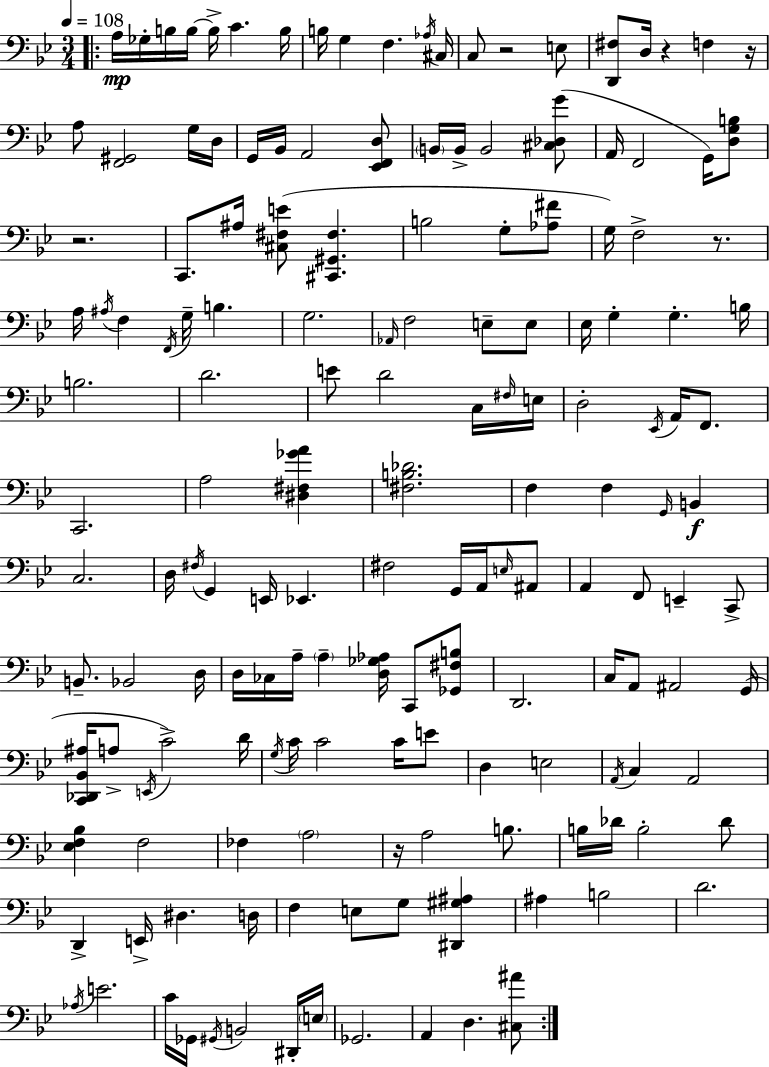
X:1
T:
M:3/4
L:1/8
Q:1/4=108
K:Gm clef=bass
|: !mp!A,/2 ._G,/2 =B,/2 =B,/2- !accent!=B,/2 C3 =B,/2 | =B,/2 G,2 F,3 {/_A,/2} ^C,/2 | C, z4 =E, | [D,,^F,] D,/2 z2 =F,2 z/2 |
A, [F,,^G,,]4 =G,/2 D,/2 | G,,/2 B,,/2 A,,4 [E,,F,,D,] | =B,,/2 !accent!=B,,/2 =B,,4 ([^C,_D,G] | A,,/2 F,,4 G,,/2) [D,G,=B,] |
z6 | C,,3/2 ^A,/2 ([^C,^F,=E] [^C,,^G,,^F,]3 | =B,4 .G, [_A,^F] | G,/2) !accent!F,4 z3/2 |
A,/2 {/^A,/2} F,2 {/F,,/2} !tenuto!G,/2 =B,3 | G,6 | {_A,,/2} F,4 !tenuto!=E, =E, | E,/2 .G,2 .G,3 =B,/2 |
=B,6 | D6 | =E D4 C,/2 {^F,/2} =E,/2 | .D,4 {/E,,/2} A,,/2 F,,3/2 |
C,,6 | A,4 [^D,^F,_GA]2 | [^F,=B,_D]6 | F,2 F,2 {G,,/2} !f!=B,,2 |
C,6 | D,/2 {/^F,/2} G,,2 =E,,/2 _E,,3 | ^F,4 G,,/2 A,,/2 {=E,/2} ^A,, | A,,2 F,, !tenuto!=E,,2 !accent!C,, |
!tenuto!=B,,3/2 _B,,4 D,/2 | D,/2 _C,/2 !tenuto!A,/2 !tenuto!A,2 [D,_G,_A,]/2 =C,, [_G,,^F,=B,] | D,,6 | C,/2 A,, ^A,,4 (G,,/2 |
[C,,_D,,B,,^A,]/2 !accent!=A, {/=E,,/2} !accent!C4) =D/2 | {/G,/2} C/2 C4 C/2 =E | D,2 =E,4 | {/A,,/2} C,2 A,,4 |
[E,F,B,]2 F,4 | _F,2 A,4 | z/2 A,4 =B,3/2 | =B,/2 _D/2 .=B,4 _D |
!accent!D,,2 !accent!=E,,/2 ^D,3 =D,/2 | F,2 =E, G, [^D,,^G,^A,]2 | ^A,2 =B,4 | D6 |
{/_A,/2} =E6 | C/2 _G,,/2 {/^G,,/2} =B,,4 .^D,,/2 =E,/2 | _G,,6 | A,,2 D,3 [^C,^A] :|